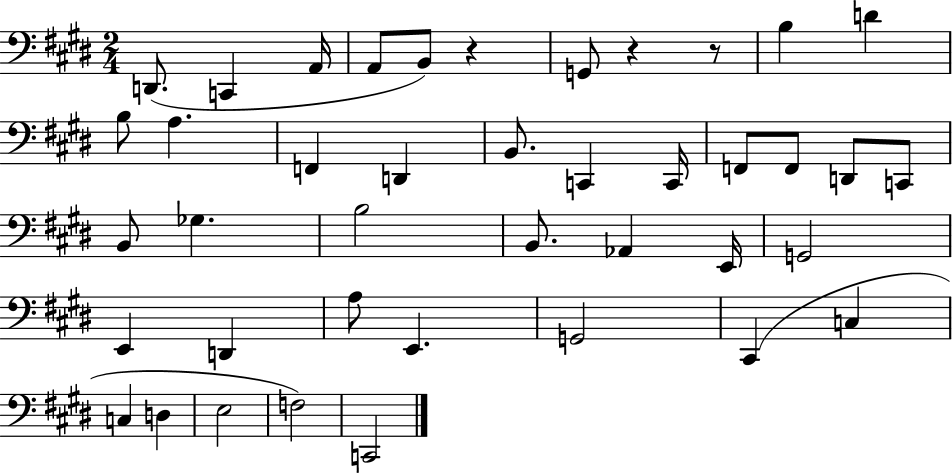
D2/e. C2/q A2/s A2/e B2/e R/q G2/e R/q R/e B3/q D4/q B3/e A3/q. F2/q D2/q B2/e. C2/q C2/s F2/e F2/e D2/e C2/e B2/e Gb3/q. B3/h B2/e. Ab2/q E2/s G2/h E2/q D2/q A3/e E2/q. G2/h C#2/q C3/q C3/q D3/q E3/h F3/h C2/h